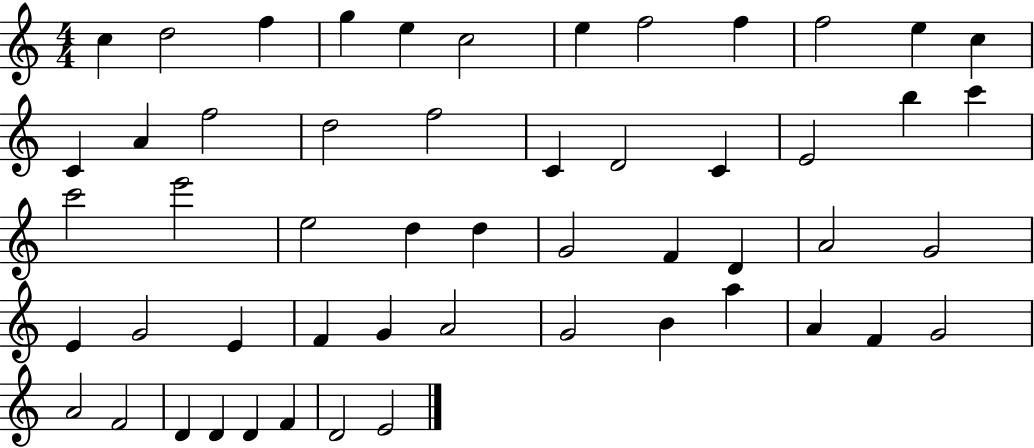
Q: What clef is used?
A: treble